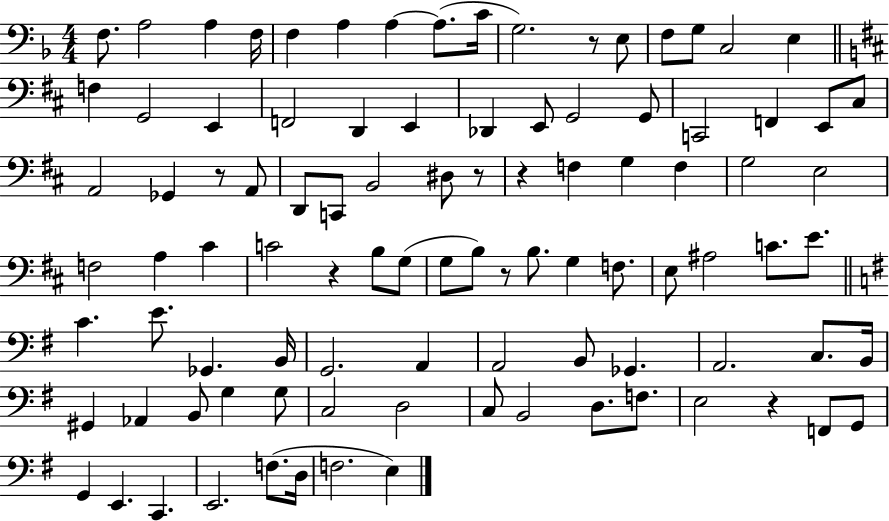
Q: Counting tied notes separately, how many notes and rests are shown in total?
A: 97